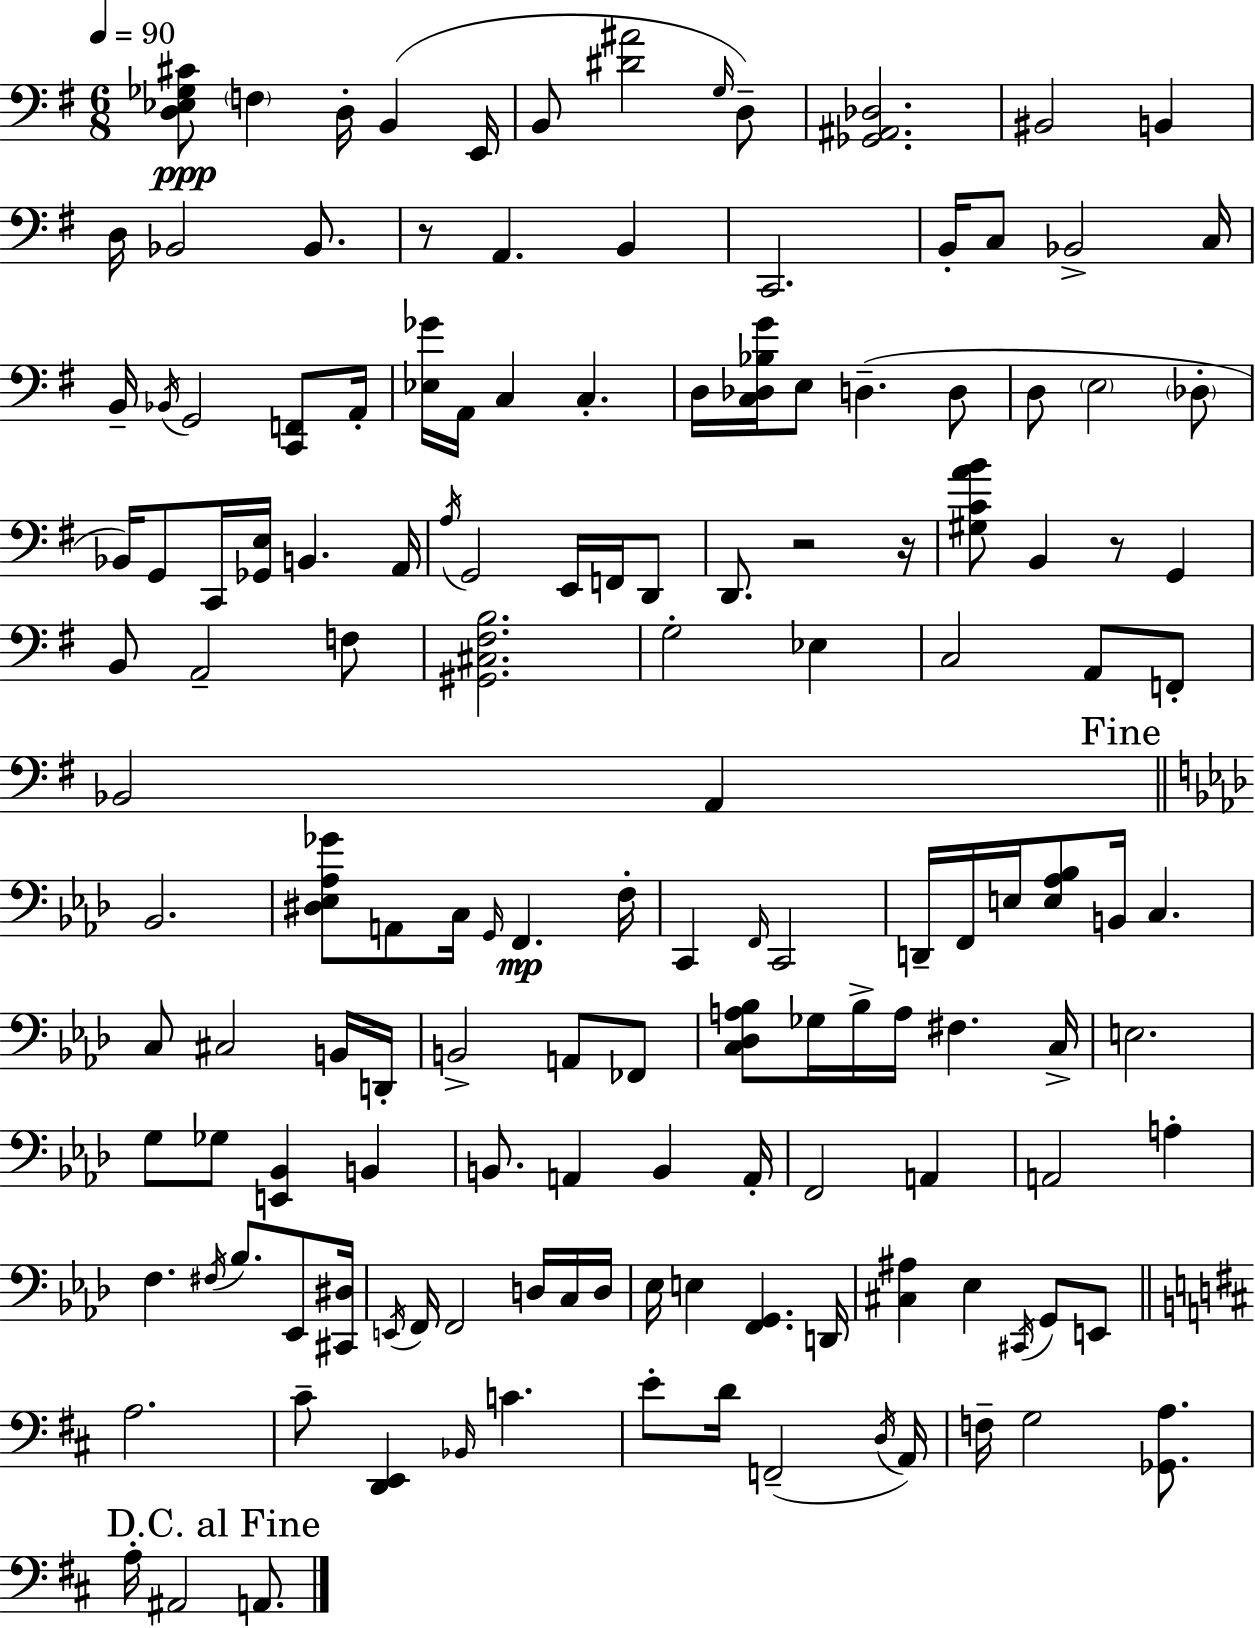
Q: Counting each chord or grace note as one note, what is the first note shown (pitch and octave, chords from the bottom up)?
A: [D3,Eb3,Gb3,C#4]